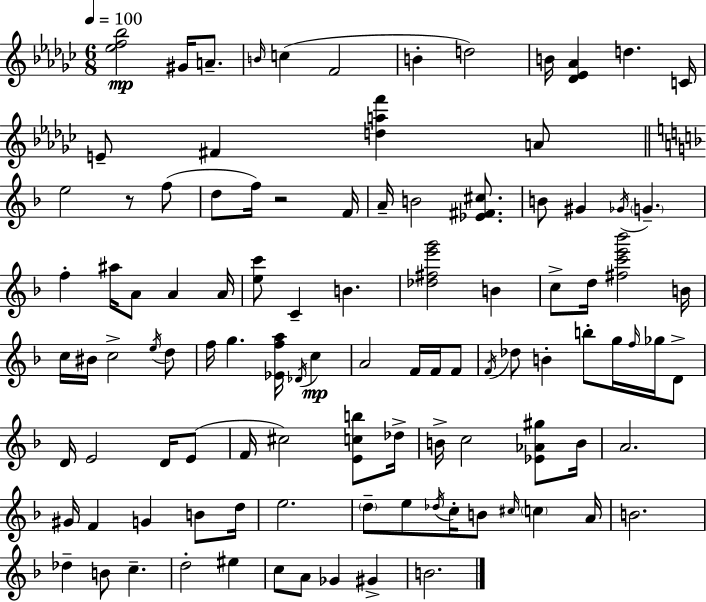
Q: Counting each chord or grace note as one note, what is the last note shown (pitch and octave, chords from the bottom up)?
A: B4